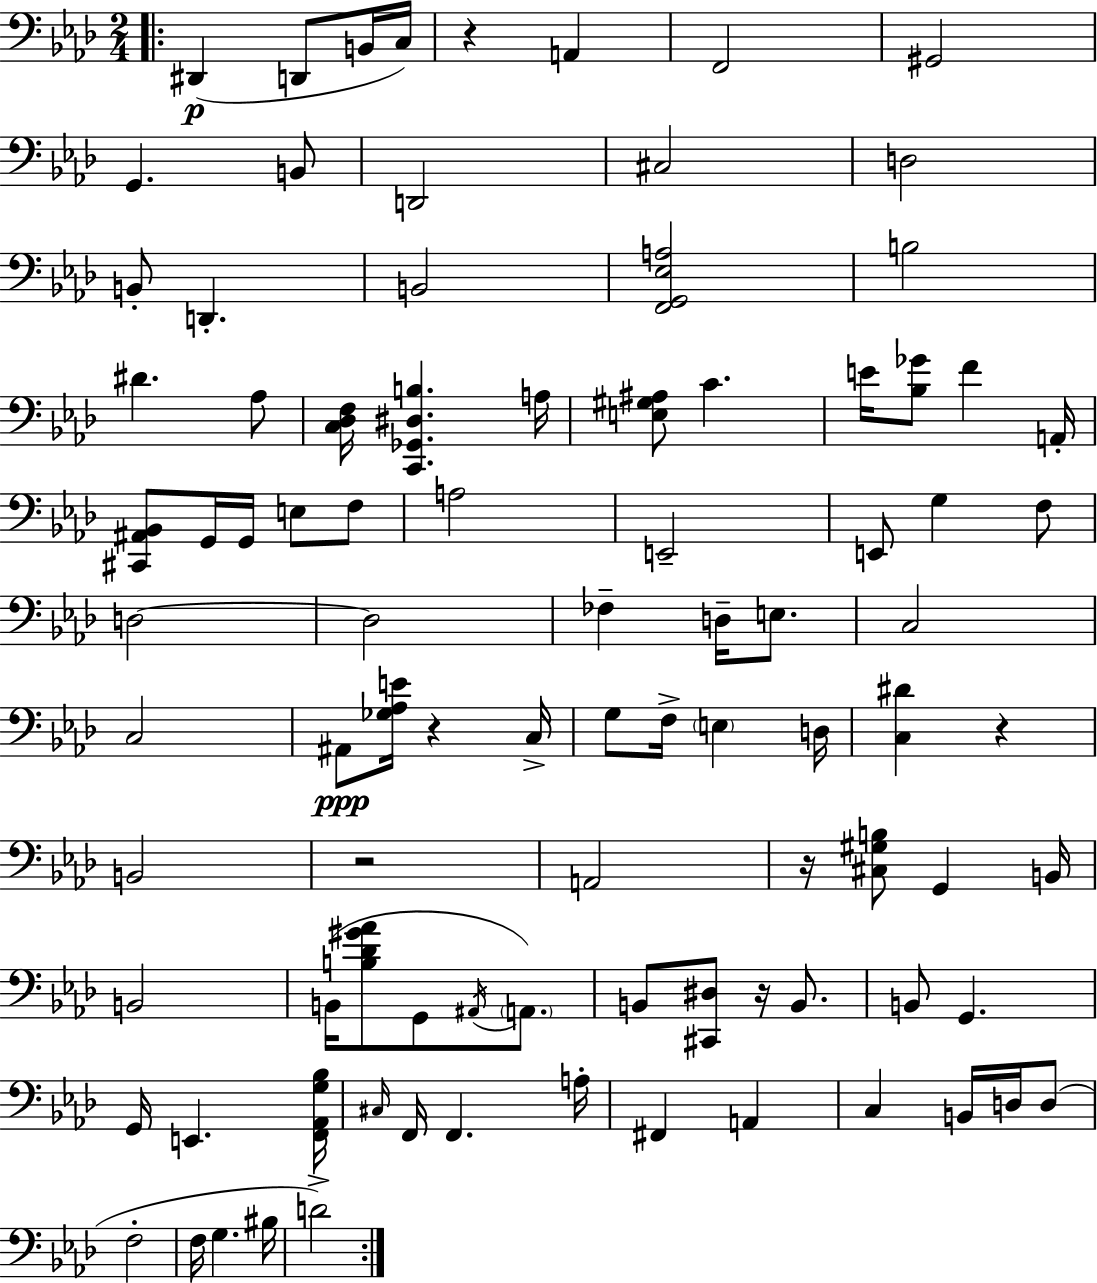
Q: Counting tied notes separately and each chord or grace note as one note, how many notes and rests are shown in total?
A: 93